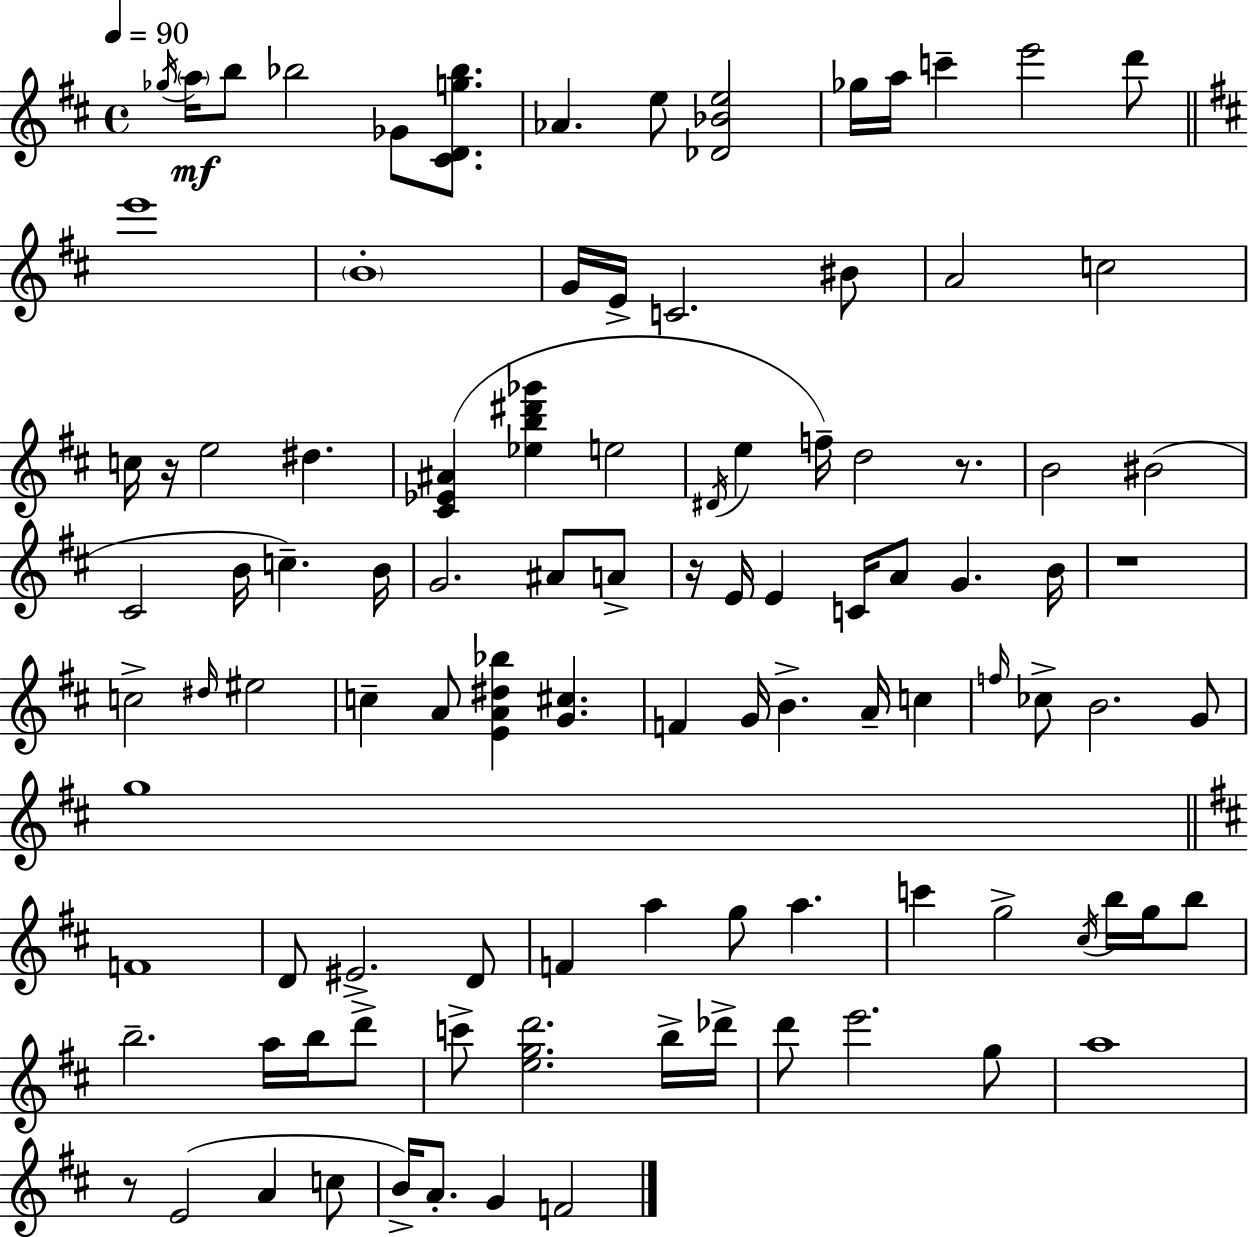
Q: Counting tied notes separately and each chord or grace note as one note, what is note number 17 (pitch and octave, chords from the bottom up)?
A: G4